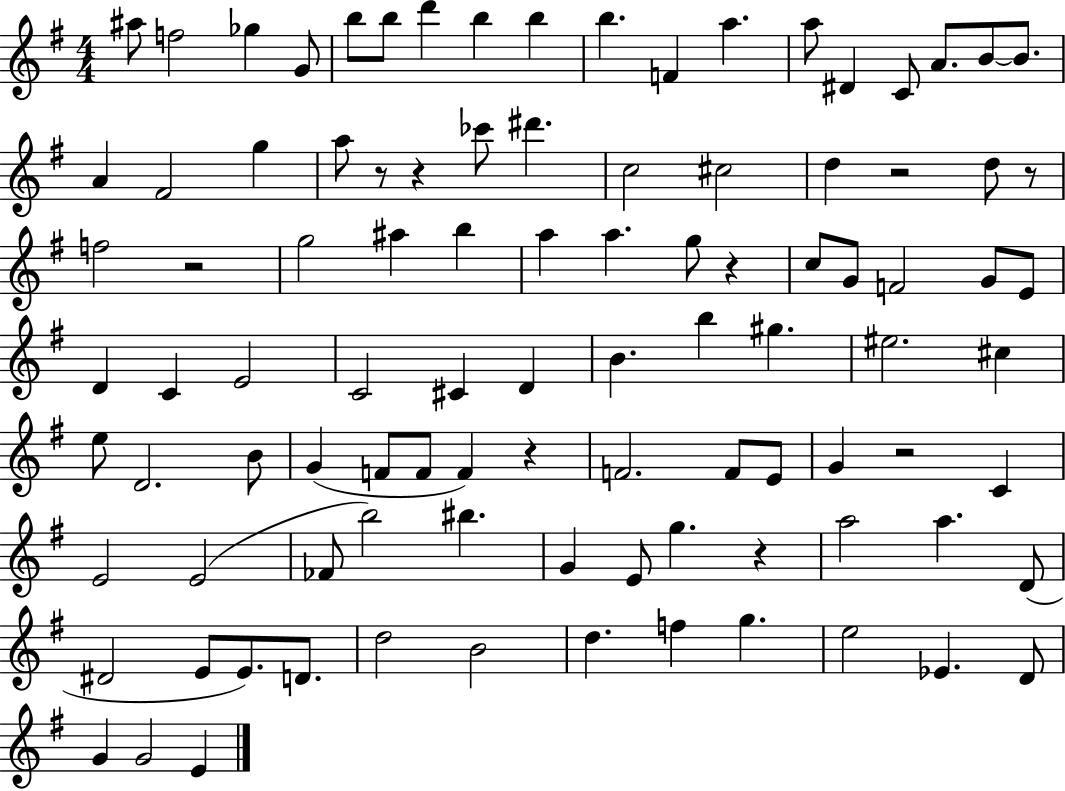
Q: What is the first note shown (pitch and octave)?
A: A#5